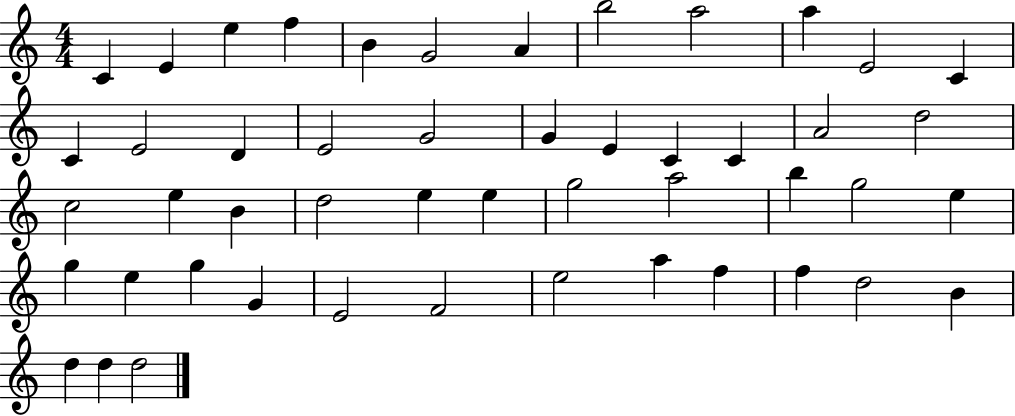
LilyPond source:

{
  \clef treble
  \numericTimeSignature
  \time 4/4
  \key c \major
  c'4 e'4 e''4 f''4 | b'4 g'2 a'4 | b''2 a''2 | a''4 e'2 c'4 | \break c'4 e'2 d'4 | e'2 g'2 | g'4 e'4 c'4 c'4 | a'2 d''2 | \break c''2 e''4 b'4 | d''2 e''4 e''4 | g''2 a''2 | b''4 g''2 e''4 | \break g''4 e''4 g''4 g'4 | e'2 f'2 | e''2 a''4 f''4 | f''4 d''2 b'4 | \break d''4 d''4 d''2 | \bar "|."
}